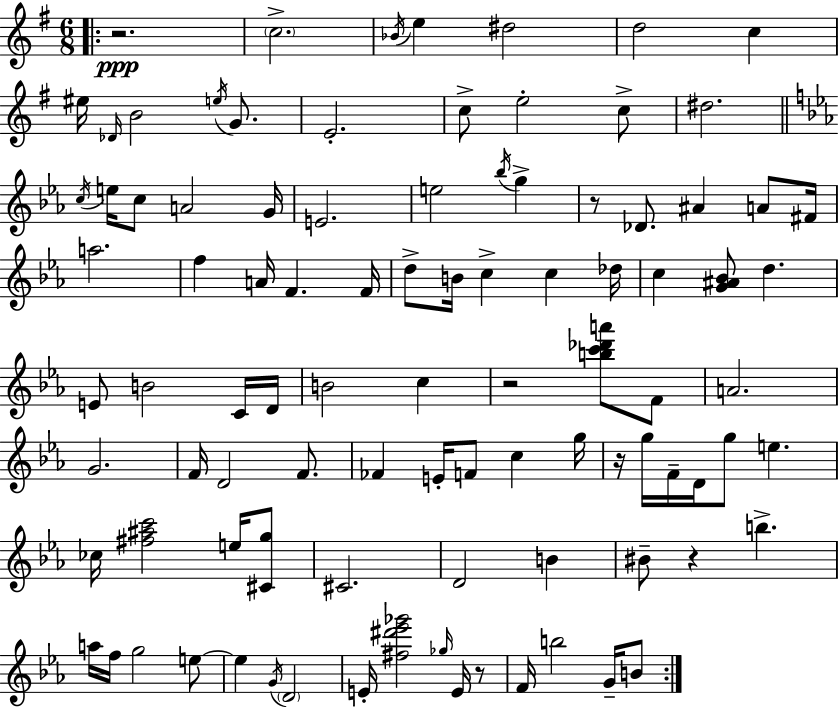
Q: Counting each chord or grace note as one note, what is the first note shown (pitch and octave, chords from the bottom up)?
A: C5